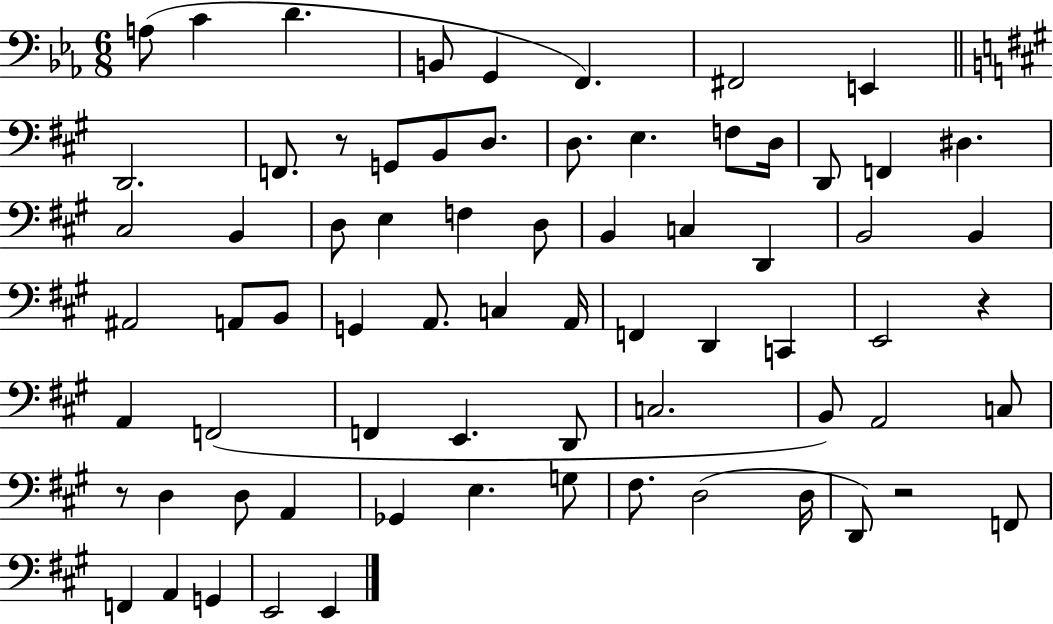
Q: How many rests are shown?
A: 4